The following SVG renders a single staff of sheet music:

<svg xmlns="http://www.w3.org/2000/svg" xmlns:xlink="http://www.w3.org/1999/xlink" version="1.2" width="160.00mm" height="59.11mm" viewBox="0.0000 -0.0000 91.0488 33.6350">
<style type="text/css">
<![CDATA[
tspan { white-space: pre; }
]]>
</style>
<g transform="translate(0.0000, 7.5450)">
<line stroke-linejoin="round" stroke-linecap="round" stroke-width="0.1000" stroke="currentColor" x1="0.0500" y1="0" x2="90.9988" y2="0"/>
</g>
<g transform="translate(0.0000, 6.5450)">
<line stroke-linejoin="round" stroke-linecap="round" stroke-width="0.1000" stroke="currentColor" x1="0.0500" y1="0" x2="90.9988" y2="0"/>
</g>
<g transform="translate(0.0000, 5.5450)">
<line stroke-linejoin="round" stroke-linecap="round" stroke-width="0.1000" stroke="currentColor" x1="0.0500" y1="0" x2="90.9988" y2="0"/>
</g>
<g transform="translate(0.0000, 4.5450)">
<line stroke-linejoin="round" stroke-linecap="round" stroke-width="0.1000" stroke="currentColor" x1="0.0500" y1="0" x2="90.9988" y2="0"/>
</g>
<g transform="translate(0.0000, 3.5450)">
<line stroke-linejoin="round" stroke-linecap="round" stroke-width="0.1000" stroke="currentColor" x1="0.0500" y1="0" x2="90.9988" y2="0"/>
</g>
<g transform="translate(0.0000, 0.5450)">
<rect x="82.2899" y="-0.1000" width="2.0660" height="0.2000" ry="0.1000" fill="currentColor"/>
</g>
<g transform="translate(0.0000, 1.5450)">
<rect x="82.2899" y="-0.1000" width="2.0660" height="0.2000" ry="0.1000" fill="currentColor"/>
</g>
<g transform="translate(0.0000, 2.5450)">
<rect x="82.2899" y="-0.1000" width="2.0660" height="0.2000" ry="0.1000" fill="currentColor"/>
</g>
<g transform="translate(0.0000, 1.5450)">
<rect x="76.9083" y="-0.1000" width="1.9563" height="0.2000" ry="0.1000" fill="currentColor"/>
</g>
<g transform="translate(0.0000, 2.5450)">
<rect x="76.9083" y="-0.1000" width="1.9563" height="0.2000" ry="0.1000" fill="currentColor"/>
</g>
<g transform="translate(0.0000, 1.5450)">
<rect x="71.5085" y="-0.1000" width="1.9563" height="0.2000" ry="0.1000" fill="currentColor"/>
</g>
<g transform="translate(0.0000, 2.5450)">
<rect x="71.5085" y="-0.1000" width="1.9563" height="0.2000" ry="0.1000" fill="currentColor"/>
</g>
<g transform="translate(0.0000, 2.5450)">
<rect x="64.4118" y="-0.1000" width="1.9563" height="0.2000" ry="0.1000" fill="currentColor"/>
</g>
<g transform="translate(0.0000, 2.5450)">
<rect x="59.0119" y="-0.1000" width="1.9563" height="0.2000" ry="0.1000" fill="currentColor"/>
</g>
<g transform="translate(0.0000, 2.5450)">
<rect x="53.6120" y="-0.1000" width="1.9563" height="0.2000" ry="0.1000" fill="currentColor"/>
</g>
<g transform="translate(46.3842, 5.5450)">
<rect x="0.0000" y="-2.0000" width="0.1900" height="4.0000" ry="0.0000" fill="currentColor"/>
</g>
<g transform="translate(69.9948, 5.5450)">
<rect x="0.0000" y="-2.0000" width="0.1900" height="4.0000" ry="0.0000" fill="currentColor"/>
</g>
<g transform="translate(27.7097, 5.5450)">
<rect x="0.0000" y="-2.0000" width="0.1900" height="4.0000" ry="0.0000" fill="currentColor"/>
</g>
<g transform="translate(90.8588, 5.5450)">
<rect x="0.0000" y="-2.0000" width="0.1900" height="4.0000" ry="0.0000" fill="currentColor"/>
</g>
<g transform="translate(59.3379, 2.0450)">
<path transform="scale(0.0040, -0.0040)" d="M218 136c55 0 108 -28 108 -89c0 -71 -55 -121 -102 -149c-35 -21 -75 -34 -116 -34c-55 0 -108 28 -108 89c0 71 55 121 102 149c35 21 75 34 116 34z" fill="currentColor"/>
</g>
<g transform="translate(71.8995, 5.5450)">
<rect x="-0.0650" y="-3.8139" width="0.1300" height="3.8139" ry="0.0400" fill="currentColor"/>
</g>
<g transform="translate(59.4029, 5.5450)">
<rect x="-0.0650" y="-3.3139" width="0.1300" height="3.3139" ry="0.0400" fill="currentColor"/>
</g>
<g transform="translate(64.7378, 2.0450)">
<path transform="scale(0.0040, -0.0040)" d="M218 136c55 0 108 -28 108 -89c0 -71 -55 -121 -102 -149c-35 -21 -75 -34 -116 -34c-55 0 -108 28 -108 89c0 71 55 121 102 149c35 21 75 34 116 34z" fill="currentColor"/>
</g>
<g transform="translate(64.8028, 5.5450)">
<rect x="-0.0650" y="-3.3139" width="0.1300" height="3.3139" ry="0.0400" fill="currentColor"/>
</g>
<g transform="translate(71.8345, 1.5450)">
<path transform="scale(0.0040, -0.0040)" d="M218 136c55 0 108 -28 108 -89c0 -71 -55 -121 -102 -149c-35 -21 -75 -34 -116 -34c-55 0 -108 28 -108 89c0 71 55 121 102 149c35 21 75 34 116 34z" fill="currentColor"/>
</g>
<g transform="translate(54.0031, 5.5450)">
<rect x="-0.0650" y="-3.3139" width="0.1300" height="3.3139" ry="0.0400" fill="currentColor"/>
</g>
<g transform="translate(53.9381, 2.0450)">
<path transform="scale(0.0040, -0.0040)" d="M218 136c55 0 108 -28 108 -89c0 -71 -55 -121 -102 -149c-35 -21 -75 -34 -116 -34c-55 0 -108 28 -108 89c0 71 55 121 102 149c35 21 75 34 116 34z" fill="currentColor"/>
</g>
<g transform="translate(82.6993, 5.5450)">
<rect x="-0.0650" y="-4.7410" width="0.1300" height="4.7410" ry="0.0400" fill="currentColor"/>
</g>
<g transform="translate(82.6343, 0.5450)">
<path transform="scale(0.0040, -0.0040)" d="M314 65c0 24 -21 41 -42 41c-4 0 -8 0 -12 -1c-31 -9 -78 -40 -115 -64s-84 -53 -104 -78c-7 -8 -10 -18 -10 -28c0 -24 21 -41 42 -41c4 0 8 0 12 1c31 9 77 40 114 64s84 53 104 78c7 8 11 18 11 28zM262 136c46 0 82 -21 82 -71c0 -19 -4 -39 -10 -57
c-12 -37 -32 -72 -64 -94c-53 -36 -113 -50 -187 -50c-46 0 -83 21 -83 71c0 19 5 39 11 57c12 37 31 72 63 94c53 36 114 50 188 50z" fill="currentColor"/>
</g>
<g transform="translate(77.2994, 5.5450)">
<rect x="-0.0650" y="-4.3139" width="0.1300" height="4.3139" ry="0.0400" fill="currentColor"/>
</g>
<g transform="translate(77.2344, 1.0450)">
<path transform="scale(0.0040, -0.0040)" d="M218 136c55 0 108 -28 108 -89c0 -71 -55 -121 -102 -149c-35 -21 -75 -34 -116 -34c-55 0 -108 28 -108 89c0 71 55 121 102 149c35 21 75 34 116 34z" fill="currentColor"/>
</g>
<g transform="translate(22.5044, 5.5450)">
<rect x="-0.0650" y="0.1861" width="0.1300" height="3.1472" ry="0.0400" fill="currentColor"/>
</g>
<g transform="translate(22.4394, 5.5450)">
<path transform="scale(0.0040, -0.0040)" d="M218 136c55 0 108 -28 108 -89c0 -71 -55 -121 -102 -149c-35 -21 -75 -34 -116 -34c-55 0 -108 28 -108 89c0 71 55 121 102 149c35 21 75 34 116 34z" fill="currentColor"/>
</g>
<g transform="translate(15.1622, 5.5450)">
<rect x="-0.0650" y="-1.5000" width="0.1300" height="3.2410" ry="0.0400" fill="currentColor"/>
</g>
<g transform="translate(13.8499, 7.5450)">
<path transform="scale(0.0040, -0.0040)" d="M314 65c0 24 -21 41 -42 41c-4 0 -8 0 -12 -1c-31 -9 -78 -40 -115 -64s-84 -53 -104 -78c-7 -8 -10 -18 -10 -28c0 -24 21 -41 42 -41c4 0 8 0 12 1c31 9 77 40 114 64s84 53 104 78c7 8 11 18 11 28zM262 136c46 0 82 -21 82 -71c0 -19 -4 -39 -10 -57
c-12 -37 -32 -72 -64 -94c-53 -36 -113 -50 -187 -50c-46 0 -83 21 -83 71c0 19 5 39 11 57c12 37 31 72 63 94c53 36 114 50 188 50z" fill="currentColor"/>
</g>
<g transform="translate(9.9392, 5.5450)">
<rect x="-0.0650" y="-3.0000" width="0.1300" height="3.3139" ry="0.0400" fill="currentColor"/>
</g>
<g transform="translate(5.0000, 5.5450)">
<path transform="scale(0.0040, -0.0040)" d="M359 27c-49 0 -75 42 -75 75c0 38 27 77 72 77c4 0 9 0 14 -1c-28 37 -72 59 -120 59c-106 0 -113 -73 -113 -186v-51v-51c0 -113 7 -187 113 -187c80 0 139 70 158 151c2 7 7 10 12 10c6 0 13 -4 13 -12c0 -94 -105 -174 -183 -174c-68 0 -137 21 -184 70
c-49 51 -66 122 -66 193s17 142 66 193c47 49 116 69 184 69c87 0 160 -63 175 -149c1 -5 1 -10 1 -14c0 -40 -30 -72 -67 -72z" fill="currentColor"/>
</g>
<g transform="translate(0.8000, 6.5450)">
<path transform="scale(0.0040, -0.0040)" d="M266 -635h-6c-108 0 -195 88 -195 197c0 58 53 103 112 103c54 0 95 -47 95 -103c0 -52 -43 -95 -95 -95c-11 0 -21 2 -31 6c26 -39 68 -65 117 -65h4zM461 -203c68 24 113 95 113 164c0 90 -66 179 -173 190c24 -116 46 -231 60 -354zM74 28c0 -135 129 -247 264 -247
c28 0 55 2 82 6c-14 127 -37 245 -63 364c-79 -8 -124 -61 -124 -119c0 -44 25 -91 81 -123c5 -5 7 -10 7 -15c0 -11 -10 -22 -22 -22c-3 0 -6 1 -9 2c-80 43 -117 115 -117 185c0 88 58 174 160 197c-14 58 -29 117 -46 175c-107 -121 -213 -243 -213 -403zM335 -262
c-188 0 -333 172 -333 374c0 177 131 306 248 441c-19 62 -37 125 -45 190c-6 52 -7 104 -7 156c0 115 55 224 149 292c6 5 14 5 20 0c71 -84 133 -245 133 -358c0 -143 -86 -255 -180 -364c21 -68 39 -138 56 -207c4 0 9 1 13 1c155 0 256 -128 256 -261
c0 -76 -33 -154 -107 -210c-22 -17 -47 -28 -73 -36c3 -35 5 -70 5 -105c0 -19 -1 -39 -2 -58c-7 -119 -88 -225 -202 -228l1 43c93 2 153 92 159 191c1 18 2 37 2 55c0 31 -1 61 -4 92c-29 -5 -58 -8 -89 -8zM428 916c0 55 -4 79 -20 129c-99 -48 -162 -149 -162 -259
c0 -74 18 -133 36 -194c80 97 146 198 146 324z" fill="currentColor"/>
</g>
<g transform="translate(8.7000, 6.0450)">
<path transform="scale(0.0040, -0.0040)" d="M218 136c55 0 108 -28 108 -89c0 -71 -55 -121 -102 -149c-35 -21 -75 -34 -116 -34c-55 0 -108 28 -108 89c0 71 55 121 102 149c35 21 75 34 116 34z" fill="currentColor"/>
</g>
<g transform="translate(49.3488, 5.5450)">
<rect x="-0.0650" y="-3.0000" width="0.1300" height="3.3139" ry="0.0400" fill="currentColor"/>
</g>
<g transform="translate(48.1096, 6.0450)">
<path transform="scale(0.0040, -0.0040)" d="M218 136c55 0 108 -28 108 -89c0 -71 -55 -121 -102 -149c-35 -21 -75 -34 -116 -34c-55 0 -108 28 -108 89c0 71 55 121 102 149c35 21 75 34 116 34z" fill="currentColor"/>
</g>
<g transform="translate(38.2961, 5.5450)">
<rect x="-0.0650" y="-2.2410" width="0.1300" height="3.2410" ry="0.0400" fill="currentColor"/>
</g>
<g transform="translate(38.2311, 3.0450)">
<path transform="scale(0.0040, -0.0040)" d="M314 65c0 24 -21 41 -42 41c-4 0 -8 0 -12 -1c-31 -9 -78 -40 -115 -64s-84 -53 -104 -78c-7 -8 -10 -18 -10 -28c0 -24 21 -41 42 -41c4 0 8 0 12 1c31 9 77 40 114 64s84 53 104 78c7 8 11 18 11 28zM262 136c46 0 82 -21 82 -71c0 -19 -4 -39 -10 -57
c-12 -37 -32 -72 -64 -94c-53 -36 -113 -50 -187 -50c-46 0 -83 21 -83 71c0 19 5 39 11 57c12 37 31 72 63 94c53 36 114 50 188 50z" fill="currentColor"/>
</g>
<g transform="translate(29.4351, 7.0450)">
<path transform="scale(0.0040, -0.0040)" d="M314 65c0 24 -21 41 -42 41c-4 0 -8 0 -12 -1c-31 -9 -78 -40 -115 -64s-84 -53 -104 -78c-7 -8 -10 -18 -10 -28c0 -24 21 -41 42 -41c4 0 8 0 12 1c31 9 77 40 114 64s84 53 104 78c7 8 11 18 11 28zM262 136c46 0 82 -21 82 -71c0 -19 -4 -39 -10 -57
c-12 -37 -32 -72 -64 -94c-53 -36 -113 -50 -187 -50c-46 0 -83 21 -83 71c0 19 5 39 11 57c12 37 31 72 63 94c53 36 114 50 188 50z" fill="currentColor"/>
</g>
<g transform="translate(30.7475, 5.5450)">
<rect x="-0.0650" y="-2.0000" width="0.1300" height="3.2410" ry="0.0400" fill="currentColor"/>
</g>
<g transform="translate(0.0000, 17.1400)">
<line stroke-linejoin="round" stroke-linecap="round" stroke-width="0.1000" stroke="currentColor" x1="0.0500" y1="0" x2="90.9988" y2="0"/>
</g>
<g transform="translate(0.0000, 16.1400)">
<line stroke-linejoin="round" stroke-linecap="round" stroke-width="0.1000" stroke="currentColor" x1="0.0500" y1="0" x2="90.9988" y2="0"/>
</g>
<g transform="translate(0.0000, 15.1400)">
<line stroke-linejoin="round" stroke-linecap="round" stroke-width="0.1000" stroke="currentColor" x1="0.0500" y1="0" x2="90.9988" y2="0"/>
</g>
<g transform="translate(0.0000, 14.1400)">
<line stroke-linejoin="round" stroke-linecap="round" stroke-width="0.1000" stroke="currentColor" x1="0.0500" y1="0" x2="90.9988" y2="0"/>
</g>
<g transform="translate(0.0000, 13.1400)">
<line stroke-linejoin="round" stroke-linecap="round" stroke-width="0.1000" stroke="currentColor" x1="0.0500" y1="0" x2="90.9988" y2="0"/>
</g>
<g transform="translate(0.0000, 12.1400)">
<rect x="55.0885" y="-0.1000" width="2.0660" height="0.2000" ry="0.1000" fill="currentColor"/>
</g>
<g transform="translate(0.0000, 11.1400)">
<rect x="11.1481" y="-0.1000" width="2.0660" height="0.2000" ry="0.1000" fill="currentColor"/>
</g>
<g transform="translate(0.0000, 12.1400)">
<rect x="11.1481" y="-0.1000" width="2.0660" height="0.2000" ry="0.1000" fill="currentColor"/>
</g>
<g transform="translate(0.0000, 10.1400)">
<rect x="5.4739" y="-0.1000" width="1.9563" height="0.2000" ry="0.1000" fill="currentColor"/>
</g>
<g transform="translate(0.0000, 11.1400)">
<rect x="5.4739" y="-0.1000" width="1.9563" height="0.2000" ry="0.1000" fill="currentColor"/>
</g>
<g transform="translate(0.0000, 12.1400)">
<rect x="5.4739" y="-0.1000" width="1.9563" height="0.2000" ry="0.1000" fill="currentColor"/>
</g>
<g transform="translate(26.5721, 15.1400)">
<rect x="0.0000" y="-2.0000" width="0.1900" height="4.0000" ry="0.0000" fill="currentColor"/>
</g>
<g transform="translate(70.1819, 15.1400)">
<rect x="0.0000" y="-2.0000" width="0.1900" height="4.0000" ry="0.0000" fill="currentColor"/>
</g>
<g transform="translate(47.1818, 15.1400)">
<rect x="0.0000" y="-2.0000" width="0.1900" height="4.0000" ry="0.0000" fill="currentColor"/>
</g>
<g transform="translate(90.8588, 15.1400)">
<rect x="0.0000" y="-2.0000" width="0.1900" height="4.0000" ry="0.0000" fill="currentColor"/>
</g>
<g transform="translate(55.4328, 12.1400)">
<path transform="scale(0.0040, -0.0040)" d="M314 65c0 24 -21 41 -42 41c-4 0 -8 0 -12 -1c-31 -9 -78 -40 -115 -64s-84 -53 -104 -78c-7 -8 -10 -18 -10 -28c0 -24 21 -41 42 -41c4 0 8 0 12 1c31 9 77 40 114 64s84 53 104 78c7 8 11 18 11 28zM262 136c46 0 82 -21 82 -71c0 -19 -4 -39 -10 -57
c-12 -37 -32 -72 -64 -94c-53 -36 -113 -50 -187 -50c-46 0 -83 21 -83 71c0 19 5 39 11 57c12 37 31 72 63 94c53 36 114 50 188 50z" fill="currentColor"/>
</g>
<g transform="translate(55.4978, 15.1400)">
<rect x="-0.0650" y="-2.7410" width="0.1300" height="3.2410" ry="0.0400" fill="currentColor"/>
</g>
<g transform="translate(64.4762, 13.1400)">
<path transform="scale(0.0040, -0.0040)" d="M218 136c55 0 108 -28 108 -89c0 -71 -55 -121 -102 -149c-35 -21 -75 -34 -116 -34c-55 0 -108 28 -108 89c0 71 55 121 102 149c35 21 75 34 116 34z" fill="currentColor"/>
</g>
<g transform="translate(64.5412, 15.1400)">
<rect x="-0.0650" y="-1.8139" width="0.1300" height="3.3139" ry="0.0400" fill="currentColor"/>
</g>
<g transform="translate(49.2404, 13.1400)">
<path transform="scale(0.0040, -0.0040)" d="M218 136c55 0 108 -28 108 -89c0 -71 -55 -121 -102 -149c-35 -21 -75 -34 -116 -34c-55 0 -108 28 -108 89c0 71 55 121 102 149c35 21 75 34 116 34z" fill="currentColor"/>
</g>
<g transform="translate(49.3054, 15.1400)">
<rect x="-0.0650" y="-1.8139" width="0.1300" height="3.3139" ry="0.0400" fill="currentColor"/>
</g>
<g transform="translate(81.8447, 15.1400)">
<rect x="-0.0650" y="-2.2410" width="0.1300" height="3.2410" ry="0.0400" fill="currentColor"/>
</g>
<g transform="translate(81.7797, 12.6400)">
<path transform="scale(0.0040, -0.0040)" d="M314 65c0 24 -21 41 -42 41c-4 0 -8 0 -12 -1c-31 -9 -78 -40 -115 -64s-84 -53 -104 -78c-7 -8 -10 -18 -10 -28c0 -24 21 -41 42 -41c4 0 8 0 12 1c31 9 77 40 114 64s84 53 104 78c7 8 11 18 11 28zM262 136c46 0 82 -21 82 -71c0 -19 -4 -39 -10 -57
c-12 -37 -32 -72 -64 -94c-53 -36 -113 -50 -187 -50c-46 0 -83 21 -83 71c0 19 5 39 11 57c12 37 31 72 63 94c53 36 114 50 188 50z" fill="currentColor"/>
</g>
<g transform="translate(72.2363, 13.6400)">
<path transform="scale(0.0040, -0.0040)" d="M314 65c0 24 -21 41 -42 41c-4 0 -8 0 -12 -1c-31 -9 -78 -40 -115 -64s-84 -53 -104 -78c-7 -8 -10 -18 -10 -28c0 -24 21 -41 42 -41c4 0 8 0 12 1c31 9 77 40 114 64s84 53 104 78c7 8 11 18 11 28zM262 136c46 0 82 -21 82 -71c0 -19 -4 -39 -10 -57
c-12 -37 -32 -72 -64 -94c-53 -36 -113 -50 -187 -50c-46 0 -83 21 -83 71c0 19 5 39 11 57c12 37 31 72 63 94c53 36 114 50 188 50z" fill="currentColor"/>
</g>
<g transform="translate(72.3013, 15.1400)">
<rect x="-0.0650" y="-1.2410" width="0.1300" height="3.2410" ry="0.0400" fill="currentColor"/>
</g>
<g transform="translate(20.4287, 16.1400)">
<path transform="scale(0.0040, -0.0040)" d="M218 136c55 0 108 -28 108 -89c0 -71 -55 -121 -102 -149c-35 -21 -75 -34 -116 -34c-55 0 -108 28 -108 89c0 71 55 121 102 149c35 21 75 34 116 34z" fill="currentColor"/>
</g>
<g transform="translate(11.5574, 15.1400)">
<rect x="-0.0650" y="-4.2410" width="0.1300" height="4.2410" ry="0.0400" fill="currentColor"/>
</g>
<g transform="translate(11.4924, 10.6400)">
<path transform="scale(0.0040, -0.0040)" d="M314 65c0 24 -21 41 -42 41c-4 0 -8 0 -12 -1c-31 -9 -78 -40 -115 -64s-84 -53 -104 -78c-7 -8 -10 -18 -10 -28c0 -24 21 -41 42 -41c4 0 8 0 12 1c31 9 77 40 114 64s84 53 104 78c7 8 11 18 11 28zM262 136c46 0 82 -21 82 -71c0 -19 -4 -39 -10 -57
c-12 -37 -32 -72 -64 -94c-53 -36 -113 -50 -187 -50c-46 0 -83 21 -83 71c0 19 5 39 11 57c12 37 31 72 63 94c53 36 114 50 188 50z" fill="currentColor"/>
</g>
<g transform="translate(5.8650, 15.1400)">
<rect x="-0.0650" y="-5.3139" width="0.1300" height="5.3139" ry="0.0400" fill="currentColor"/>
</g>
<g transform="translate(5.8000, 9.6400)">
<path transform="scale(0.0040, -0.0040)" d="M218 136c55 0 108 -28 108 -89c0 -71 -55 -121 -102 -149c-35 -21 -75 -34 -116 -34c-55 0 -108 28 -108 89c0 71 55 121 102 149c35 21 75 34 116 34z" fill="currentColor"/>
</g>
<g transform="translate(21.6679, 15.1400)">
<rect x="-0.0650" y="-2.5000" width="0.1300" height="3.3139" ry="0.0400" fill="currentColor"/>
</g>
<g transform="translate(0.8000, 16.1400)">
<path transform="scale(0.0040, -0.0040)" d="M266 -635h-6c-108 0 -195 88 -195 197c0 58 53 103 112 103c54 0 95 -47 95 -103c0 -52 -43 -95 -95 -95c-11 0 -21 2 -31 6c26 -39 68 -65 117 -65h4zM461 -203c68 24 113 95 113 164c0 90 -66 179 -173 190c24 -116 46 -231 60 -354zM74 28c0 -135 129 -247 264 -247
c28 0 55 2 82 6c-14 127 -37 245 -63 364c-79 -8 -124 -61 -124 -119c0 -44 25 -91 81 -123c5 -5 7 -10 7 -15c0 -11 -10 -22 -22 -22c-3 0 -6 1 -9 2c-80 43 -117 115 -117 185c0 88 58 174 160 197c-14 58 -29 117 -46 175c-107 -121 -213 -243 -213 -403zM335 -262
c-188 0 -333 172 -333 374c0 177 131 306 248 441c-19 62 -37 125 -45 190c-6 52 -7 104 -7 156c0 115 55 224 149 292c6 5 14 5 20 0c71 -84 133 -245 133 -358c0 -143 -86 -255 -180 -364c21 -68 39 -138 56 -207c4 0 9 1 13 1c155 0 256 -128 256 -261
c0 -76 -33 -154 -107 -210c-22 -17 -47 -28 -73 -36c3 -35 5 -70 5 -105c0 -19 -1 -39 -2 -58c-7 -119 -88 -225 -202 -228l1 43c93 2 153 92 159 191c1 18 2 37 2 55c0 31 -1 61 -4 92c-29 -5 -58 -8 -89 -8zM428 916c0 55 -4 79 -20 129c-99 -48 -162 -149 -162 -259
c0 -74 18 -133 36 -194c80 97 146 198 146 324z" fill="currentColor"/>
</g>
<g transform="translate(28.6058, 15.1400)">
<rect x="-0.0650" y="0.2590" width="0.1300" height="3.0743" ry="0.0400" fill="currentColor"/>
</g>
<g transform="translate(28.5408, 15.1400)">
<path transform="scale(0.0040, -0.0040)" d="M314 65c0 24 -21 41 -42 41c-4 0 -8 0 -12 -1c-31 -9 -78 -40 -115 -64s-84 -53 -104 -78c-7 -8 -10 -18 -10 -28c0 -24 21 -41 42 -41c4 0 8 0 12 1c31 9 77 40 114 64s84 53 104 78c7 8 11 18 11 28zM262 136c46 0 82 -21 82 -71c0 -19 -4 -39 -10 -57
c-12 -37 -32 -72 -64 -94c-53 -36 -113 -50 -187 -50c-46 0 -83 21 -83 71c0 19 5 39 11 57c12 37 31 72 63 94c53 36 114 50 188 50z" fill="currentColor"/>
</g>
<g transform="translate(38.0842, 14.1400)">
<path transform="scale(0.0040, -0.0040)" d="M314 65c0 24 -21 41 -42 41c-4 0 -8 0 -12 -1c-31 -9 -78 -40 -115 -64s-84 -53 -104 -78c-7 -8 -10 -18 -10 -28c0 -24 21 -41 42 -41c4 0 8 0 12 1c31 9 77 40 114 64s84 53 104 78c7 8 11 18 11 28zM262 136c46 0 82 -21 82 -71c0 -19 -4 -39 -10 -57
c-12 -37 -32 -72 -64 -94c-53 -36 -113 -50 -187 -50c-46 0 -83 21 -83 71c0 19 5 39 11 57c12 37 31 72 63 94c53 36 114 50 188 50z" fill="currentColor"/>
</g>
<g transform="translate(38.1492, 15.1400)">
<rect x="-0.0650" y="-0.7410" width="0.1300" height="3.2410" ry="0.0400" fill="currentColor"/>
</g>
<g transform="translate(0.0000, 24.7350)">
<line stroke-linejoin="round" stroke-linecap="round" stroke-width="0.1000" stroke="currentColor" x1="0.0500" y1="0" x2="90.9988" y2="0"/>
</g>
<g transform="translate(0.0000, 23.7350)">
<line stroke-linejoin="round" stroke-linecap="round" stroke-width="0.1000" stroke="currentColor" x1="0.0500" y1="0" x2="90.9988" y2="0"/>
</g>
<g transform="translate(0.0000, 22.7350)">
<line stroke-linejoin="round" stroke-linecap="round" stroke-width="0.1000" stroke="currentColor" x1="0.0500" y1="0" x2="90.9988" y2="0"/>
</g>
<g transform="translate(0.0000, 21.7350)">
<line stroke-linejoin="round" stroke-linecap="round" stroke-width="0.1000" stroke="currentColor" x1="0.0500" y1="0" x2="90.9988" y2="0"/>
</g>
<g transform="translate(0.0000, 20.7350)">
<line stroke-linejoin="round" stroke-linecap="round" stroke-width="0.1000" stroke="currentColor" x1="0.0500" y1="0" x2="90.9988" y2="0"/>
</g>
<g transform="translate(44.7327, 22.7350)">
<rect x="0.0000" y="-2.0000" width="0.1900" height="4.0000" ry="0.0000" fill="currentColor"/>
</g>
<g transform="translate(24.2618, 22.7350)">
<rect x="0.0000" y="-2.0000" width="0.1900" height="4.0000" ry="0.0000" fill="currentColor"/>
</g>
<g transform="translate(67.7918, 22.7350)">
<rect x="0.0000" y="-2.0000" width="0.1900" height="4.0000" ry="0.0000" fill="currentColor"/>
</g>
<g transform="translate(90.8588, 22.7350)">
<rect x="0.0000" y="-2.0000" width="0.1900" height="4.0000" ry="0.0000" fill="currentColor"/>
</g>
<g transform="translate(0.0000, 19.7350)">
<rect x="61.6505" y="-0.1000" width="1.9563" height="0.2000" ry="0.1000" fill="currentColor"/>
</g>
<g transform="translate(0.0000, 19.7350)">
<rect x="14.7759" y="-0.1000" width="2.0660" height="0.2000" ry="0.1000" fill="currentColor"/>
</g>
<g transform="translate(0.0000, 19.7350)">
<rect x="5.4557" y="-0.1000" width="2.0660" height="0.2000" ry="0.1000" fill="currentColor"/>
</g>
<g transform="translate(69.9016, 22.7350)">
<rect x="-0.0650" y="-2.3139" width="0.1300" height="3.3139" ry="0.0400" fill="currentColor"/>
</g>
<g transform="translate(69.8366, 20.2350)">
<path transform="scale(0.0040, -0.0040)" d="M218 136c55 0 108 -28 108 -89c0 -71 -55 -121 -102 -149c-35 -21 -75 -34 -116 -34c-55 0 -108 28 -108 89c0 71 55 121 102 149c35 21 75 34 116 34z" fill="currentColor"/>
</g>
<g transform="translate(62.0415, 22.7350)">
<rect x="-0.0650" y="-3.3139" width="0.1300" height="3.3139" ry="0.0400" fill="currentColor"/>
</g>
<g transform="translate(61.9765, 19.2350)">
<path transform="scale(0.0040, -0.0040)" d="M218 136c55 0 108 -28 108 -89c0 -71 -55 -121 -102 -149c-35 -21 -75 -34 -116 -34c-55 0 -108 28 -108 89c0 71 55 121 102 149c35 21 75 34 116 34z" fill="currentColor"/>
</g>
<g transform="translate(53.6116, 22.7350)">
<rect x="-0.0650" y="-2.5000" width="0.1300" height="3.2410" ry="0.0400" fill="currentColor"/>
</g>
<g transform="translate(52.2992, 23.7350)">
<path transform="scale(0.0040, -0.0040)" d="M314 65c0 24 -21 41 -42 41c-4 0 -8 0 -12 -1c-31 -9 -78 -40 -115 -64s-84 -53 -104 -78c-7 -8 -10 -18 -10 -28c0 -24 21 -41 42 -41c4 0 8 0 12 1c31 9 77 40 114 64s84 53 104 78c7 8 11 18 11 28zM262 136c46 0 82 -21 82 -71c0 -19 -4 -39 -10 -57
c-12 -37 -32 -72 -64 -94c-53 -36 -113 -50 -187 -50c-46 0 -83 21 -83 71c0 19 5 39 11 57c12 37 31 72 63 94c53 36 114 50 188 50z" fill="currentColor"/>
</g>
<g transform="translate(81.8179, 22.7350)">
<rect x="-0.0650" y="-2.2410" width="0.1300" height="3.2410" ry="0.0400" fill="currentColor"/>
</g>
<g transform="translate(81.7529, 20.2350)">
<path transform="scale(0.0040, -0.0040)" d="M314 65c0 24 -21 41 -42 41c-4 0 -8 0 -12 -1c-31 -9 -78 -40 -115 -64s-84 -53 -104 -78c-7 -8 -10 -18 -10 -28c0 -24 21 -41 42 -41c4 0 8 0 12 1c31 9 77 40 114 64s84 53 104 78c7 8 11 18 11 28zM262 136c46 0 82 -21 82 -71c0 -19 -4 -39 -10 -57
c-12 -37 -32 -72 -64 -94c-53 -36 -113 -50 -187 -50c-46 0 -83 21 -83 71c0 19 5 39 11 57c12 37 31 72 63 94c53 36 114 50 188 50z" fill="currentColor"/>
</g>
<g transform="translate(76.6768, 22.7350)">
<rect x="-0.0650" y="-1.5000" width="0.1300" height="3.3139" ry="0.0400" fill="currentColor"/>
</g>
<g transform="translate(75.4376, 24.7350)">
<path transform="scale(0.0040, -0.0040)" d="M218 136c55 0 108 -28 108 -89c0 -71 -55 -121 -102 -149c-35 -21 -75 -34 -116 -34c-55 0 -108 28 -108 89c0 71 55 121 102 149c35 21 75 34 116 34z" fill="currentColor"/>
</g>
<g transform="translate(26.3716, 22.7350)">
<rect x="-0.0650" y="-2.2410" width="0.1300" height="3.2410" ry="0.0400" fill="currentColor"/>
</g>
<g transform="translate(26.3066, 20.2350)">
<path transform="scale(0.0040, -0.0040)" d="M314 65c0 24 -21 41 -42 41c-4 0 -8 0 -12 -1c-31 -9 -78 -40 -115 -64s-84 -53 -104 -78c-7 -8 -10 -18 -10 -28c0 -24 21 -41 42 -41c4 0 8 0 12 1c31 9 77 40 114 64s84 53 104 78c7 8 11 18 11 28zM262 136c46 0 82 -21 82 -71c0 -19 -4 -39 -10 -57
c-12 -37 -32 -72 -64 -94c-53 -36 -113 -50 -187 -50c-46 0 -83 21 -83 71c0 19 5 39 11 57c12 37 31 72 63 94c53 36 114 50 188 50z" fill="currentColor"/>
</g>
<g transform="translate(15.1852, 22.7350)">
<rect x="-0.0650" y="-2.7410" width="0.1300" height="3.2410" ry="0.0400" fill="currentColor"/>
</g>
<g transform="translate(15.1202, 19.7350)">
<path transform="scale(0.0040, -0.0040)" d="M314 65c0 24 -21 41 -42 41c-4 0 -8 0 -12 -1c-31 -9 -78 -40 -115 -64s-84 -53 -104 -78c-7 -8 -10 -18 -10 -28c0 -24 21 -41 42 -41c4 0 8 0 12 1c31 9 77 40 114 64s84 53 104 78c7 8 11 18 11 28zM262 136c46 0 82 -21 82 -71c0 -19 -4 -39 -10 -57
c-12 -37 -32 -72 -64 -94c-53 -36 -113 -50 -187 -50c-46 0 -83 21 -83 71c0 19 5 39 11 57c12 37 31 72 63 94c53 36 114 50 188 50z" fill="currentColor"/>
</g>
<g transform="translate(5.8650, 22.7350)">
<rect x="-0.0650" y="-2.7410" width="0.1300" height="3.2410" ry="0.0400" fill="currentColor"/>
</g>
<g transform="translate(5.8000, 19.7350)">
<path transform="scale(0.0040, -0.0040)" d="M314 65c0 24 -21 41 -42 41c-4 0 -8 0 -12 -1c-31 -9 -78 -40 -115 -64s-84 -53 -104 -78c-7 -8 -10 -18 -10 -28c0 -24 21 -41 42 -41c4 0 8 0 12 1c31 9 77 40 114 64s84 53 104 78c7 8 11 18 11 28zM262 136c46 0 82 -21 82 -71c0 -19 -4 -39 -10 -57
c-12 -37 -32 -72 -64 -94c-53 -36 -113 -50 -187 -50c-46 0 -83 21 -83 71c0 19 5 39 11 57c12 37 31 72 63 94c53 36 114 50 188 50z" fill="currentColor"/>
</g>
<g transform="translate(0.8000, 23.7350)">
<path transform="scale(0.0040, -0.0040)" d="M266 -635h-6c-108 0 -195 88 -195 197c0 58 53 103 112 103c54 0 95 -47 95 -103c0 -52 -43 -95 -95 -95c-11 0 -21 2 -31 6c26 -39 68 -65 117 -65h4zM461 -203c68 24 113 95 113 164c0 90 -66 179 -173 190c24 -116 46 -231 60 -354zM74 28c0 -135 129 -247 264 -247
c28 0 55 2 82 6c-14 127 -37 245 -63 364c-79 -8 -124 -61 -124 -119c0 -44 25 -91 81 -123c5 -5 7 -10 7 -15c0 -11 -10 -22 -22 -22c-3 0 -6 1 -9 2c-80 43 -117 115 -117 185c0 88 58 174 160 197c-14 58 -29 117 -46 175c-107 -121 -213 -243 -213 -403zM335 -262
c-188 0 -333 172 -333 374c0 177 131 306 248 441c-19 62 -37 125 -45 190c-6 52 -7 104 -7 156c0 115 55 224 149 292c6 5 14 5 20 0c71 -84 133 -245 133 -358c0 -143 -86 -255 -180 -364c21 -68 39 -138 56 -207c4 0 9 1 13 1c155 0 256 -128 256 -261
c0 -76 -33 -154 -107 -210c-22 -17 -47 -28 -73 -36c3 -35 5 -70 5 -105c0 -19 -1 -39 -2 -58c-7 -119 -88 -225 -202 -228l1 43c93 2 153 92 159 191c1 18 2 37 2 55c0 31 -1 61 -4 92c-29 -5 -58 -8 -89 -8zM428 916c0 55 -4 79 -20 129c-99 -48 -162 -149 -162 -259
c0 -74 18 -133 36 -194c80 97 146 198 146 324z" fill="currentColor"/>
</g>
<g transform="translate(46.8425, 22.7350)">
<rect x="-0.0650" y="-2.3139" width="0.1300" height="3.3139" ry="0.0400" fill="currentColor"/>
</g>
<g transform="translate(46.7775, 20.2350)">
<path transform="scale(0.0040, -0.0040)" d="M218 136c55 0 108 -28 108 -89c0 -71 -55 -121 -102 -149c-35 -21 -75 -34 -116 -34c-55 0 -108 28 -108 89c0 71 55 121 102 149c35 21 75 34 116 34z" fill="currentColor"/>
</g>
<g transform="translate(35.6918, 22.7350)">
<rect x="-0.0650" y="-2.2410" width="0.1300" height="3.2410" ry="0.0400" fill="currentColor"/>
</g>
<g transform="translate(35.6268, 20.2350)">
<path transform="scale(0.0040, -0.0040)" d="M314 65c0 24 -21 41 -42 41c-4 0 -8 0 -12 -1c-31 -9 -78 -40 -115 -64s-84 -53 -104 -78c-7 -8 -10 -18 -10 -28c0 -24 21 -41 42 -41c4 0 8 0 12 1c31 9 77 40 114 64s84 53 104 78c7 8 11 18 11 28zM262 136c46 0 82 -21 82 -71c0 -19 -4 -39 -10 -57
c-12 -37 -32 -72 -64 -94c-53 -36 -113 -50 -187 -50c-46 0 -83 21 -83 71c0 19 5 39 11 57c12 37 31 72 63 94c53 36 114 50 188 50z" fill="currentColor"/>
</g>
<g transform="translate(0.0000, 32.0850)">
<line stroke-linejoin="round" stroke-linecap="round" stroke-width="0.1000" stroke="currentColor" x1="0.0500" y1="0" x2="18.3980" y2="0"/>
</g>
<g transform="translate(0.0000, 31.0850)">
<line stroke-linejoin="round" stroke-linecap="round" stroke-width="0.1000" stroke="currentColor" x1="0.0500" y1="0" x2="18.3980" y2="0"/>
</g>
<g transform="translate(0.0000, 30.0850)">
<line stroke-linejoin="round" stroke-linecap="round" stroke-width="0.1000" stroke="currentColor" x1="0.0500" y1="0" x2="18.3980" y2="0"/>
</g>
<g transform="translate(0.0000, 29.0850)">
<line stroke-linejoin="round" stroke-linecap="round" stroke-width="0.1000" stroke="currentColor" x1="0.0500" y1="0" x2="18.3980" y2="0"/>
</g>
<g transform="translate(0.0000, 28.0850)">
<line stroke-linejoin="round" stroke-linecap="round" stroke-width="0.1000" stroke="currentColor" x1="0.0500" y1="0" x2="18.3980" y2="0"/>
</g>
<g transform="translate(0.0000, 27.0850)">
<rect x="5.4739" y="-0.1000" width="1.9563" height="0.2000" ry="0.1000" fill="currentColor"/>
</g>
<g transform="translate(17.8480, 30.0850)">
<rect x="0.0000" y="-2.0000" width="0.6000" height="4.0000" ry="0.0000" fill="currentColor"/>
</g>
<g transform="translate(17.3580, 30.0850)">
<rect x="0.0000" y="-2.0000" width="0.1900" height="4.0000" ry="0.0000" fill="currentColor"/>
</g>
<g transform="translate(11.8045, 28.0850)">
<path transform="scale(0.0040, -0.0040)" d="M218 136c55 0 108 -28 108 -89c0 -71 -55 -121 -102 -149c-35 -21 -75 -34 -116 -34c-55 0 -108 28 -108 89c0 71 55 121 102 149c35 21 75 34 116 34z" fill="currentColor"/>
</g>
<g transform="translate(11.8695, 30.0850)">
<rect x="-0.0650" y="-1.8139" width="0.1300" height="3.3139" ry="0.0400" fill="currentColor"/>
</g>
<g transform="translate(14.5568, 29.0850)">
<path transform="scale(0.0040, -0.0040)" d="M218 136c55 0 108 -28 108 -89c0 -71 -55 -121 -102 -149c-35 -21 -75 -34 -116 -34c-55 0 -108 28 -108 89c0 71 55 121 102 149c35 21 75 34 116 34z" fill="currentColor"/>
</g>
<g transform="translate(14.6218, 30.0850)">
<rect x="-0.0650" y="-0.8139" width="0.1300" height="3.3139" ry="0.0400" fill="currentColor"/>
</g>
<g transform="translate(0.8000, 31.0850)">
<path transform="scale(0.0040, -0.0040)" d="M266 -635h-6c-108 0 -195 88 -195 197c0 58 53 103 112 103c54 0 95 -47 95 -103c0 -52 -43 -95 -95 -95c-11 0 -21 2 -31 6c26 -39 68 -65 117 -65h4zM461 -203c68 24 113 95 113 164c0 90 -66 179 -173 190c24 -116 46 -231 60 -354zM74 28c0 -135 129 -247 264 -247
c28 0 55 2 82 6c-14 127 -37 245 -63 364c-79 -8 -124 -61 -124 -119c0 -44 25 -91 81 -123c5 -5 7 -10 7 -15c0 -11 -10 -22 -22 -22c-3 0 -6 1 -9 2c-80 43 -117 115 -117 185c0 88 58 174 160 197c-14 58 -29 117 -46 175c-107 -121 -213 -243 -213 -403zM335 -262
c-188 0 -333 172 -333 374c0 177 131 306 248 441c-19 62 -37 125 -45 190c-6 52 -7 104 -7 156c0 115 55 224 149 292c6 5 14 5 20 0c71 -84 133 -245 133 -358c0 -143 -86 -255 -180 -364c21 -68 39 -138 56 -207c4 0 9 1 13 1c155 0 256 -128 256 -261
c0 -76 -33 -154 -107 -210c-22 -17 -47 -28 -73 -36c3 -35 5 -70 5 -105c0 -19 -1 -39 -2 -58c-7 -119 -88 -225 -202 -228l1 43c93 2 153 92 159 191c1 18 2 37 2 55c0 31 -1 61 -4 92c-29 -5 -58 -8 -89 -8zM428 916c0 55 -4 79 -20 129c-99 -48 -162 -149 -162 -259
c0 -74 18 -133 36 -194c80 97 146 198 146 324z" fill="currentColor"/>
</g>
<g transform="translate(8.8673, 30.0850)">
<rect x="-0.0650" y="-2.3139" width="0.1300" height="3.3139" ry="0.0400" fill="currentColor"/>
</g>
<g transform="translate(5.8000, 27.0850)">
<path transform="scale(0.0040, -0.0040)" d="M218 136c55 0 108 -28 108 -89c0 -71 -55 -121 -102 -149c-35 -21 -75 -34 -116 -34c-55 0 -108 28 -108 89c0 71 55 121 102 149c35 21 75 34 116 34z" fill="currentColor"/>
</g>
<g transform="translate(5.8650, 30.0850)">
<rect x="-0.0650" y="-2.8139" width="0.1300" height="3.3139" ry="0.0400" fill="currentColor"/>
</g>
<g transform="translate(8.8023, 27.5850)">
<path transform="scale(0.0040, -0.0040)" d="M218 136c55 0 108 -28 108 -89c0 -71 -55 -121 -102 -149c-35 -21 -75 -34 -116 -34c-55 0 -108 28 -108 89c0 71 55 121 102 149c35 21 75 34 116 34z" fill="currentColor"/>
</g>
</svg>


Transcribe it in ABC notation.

X:1
T:
M:C
L:1/8
K:C
A2 E4 B2 | F4 g4 | A2 b2 b2 b2 | c'2 d'2 e'4 |
f'2 d'4 G2 | B4 d4 | f2 a4 f2 | e4 g4 |
a4 a4 | g4 g4 | g2 G4 b2 | g2 E2 g4 |
a2 g2 f2 d2 |]